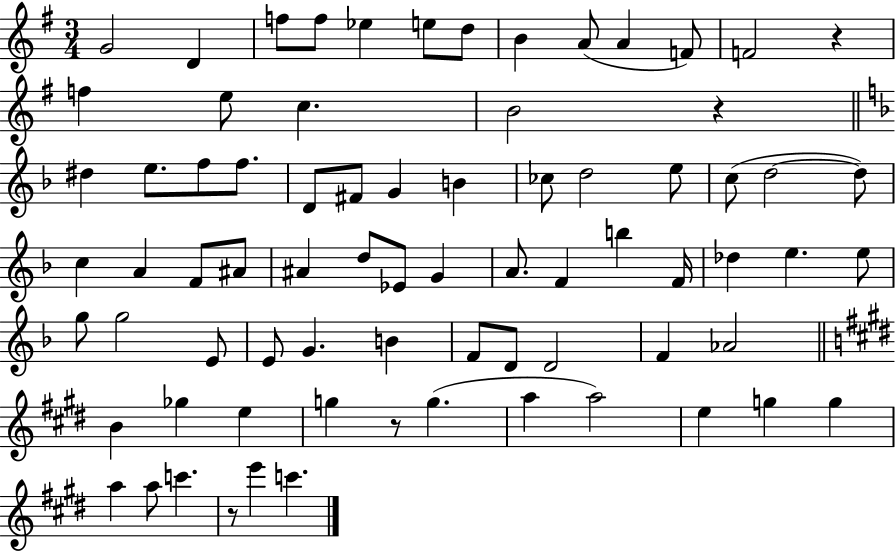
X:1
T:
M:3/4
L:1/8
K:G
G4 D2 | =f =f _e2 =e d | B2 (A A2 =F) | =F4 z2 |
=f2 e c3 | B4 z2 ||
K:F
^d2 e3/2 f f3/2 | D ^F G2 =B2 | _c d4 e | (c d4- d) |
c2 A2 F ^A | ^A2 d _E G2 | A3/2 F2 =b2 F/2 | _d2 e3 e |
g g4 E | E G3 =B2 | F D D4 | F2 _A4 ||
K:E
B2 _g2 e2 | =g2 z (=g3 | a2 a4) | e2 =g2 =g2 |
a2 a =c'3 | z e'2 =c'3 |]